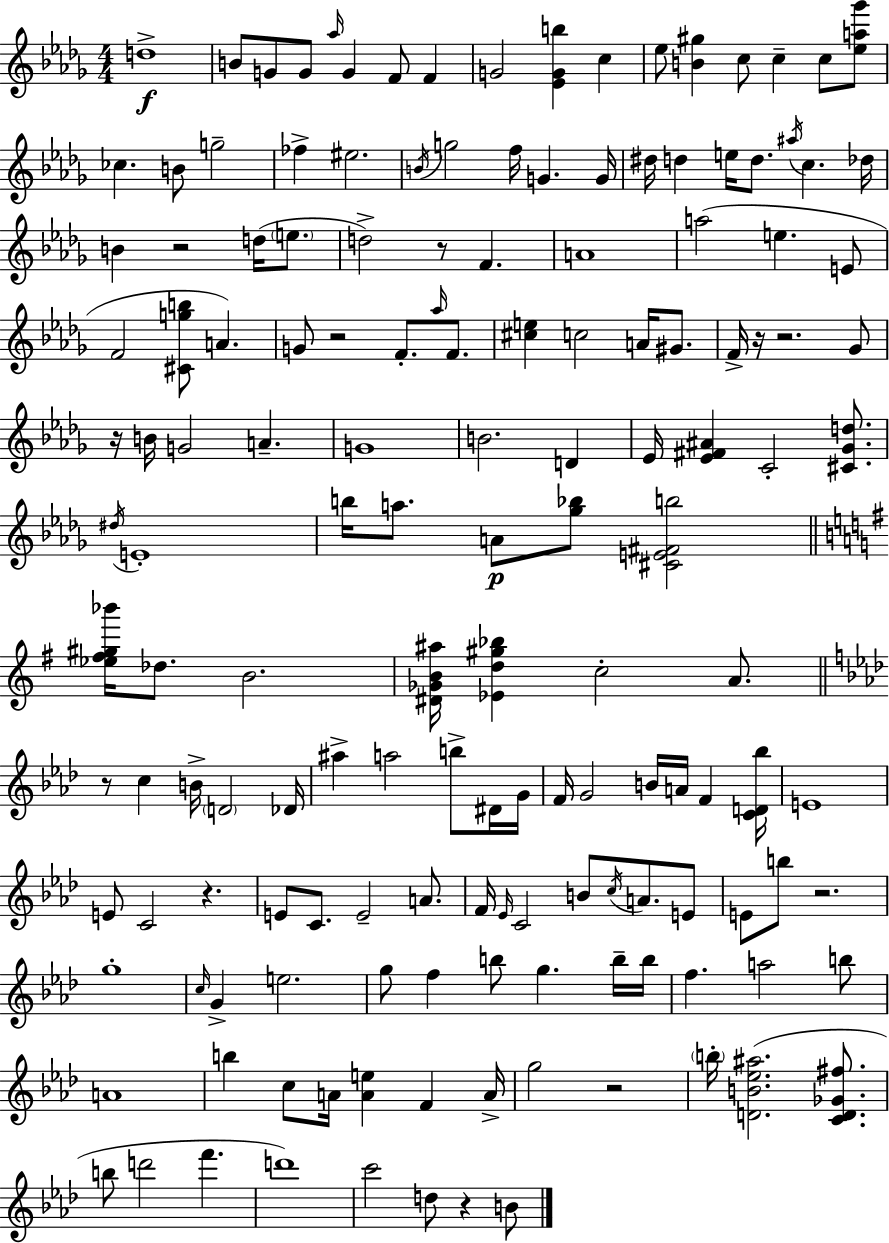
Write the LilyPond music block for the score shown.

{
  \clef treble
  \numericTimeSignature
  \time 4/4
  \key bes \minor
  d''1->\f | b'8 g'8 g'8 \grace { aes''16 } g'4 f'8 f'4 | g'2 <ees' g' b''>4 c''4 | ees''8 <b' gis''>4 c''8 c''4-- c''8 <ees'' a'' ges'''>8 | \break ces''4. b'8 g''2-- | fes''4-> eis''2. | \acciaccatura { b'16 } g''2 f''16 g'4. g'16 | dis''16 d''4 e''16 d''8. \acciaccatura { ais''16 } c''4. des''16 | \break b'4 r2 d''16( \parenthesize e''8. | d''2->) r8 f'4. | a'1 | a''2( e''4. e'8 | \break f'2 <cis' g'' b''>8 a'4.) | g'8 r2 f'8.-. \grace { aes''16 } f'8. | <cis'' e''>4 c''2 a'16 gis'8. | f'16-> r16 r2. ges'8 | \break r16 b'16 g'2 a'4.-- | g'1 | b'2. d'4 | ees'16 <ees' fis' ais'>4 c'2-. <cis' ges' d''>8. | \break \acciaccatura { dis''16 } e'1-. | b''16 a''8. a'8\p <ges'' bes''>8 <cis' e' fis' b''>2 | \bar "||" \break \key g \major <ees'' fis'' gis'' bes'''>16 des''8. b'2. | <dis' ges' b' ais''>16 <ees' d'' gis'' bes''>4 c''2-. a'8. | \bar "||" \break \key aes \major r8 c''4 b'16-> \parenthesize d'2 des'16 | ais''4-> a''2 b''8-> dis'16 g'16 | f'16 g'2 b'16 a'16 f'4 <c' d' bes''>16 | e'1 | \break e'8 c'2 r4. | e'8 c'8. e'2-- a'8. | f'16 \grace { ees'16 } c'2 b'8 \acciaccatura { c''16 } a'8. e'8 | e'8 b''8 r2. | \break g''1-. | \grace { c''16 } g'4-> e''2. | g''8 f''4 b''8 g''4. b''16-- b''16 | f''4. a''2 b''8 | \break a'1 | b''4 c''8 a'16 <a' e''>4 f'4 a'16-> | g''2 r2 | \parenthesize b''16-. <d' b' ees'' ais''>2.( <c' d' ges' fis''>8. | \break b''8 d'''2 f'''4. | d'''1) | c'''2 d''8 r4 b'8 | \bar "|."
}